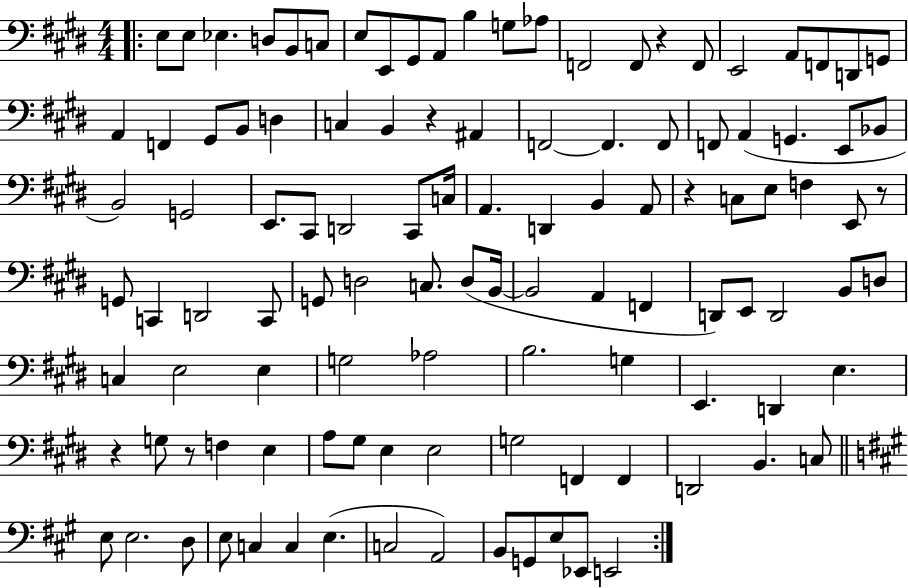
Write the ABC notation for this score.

X:1
T:
M:4/4
L:1/8
K:E clef=bass
|: E, E, _E,3 =D, B,, =C, | E, E,, G,, A,, B,2 =G, _A, | =F,,4 =F,, z2 =F,, | E,,4 A,, =F,, =D,, =G,, |
A,,2 =F,,2 G,, B,, =D,2 | =C,2 B,,2 z2 ^A,,2 | =F,,4- =F,,3 =F,, | =F,, (A,,2 =G,,3 E,, _B,, |
B,,4) =G,,4 | E,,3/2 C,, =D,,4 C,, =C,/2 | A,,3 =D,,2 B,,2 A,, | z2 =C, E, =F,2 E,, z |
=G,, =C,,2 =D,,4 =C,, | =G,, =D,4 =C,3/2 (=D, B,,/2- | B,,4 A,,2 =F,,2 | =D,,) E,, =D,,4 B,, =D, |
=C,2 E,4 E,2 | =G,4 _A,4 | B,6 =G,2 | E,,3 =D,,2 E,3 |
z2 =G, z =F,2 E,2 | A, G, E,2 E,4 | =G,4 =F,,2 =F,,2 | =D,,4 B,,3 =C, ||
K:A clef=bass
E, E,6 D, | E, =C,2 =C,2 (E,3 | =C,4 A,,4) | B,, =G,, E, _E,, =E,,4 :|